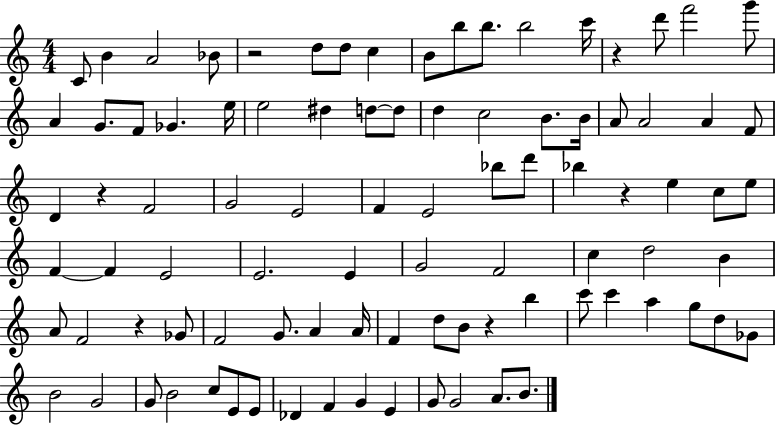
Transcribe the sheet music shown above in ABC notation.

X:1
T:
M:4/4
L:1/8
K:C
C B2 A4 _B | z4 d d c2 | B b b3/2 b4 c'/2 | z2 d' f'4 g' |
A2 G3/2 F _G3 e/2 | e4 ^d2 =d- =d | d2 c4 B3/2 B/2 | A A4 A2 F |
D2 z2 F4 | G4 E4 | F2 E4 _b d' | _b2 z2 e2 c e |
F2- F2 E4 | E6 E2 | G4 F4 | c2 d4 B2 |
A F4 z2 _G | F4 G3/2 A2 A/2 | F2 d B z2 b2 | c' c'2 a2 g d _G |
B4 G4 | G B4 c E E | _D2 F2 G2 E2 | G G4 A3/2 B3/2 |]